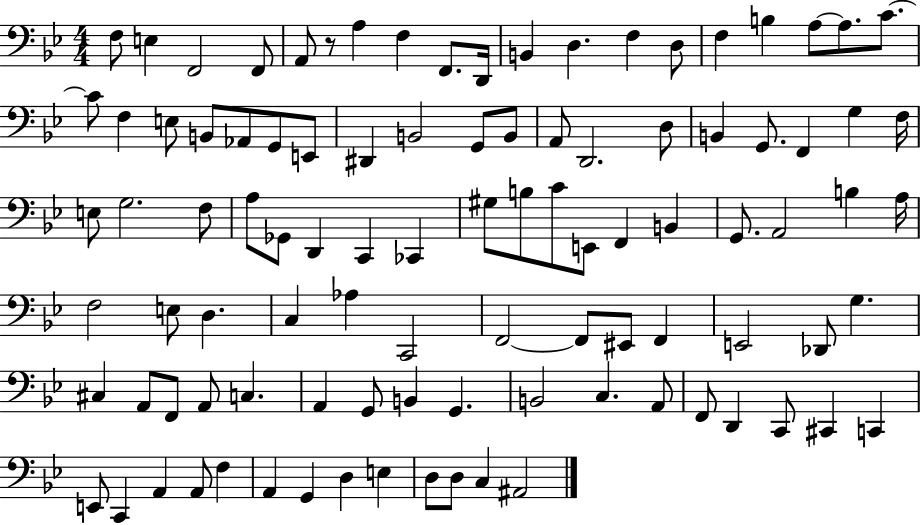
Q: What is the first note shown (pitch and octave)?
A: F3